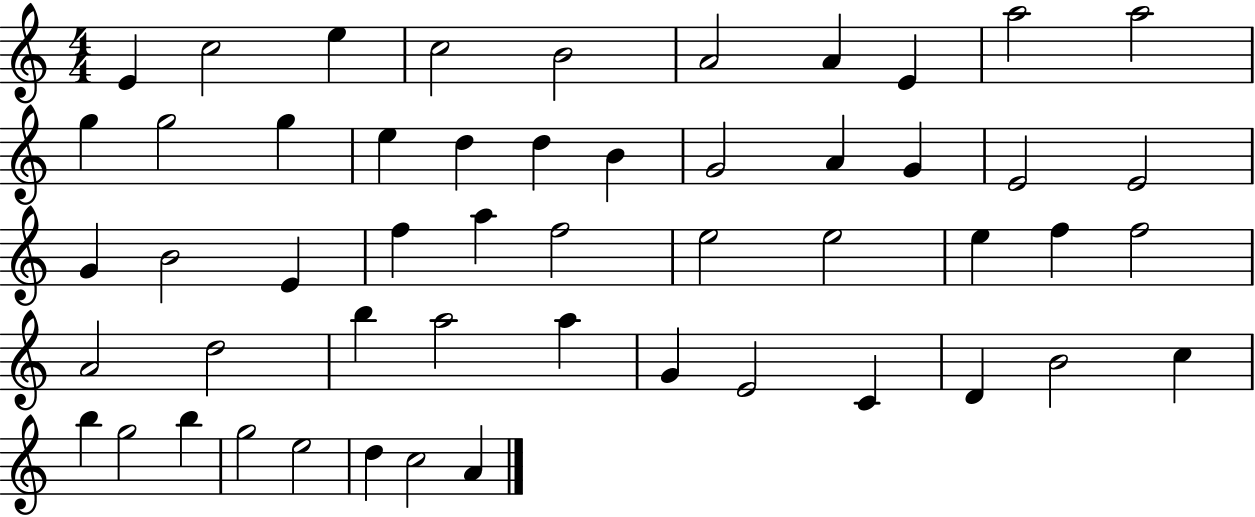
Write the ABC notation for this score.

X:1
T:
M:4/4
L:1/8
K:C
E2 c4 e2 | c4 B4 | A4 A2 E2 | a4 a4 |
g2 g4 g2 | e2 d2 d2 B2 | G4 A2 G2 | E4 E4 |
G2 B4 E2 | f2 a2 f4 | e4 e4 | e2 f2 f4 |
A4 d4 | b2 a4 a2 | G2 E4 C2 | D2 B4 c2 |
b2 g4 b2 | g4 e4 | d2 c4 A2 |]